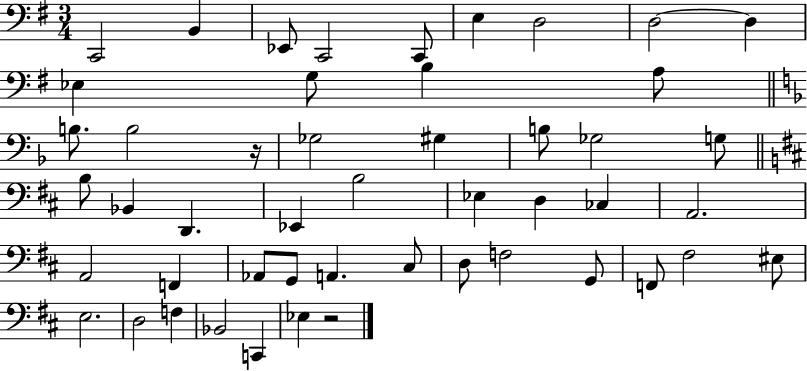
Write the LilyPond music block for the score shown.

{
  \clef bass
  \numericTimeSignature
  \time 3/4
  \key g \major
  c,2 b,4 | ees,8 c,2 c,8 | e4 d2 | d2~ d4 | \break ees4 g8 b4 a8 | \bar "||" \break \key f \major b8. b2 r16 | ges2 gis4 | b8 ges2 g8 | \bar "||" \break \key d \major b8 bes,4 d,4. | ees,4 b2 | ees4 d4 ces4 | a,2. | \break a,2 f,4 | aes,8 g,8 a,4. cis8 | d8 f2 g,8 | f,8 fis2 eis8 | \break e2. | d2 f4 | bes,2 c,4 | ees4 r2 | \break \bar "|."
}